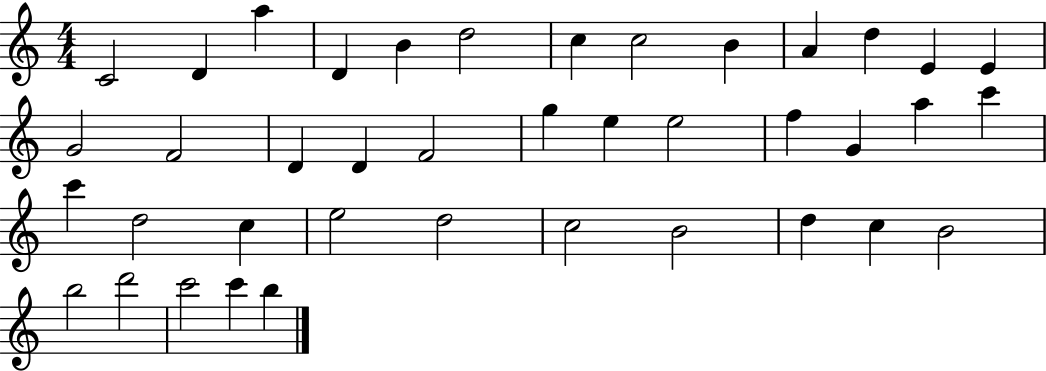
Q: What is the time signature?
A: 4/4